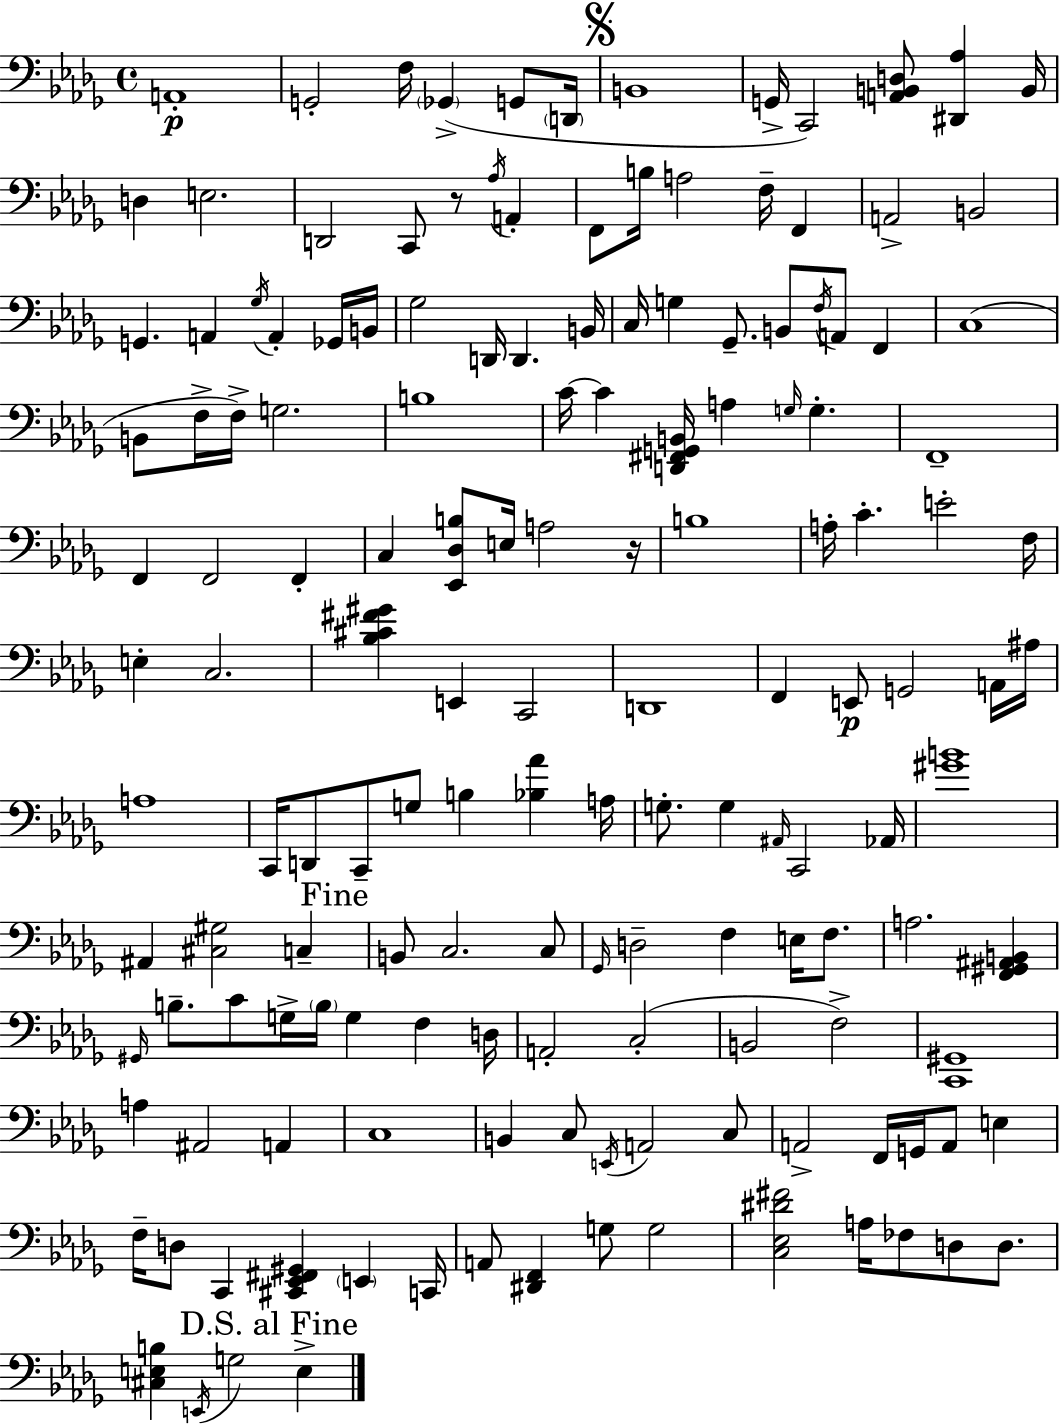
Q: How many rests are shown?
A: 2